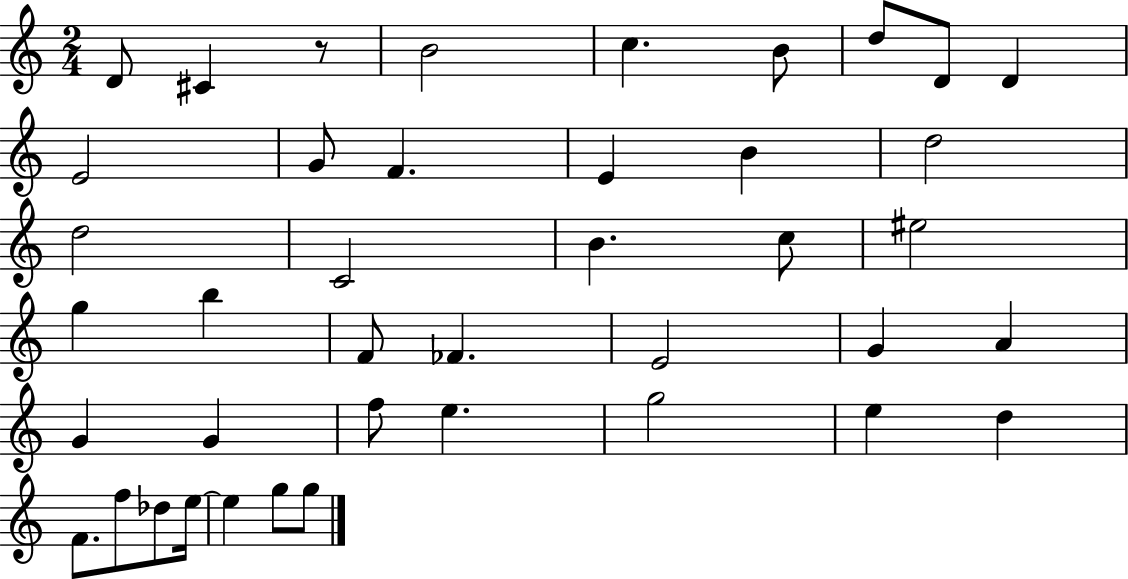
D4/e C#4/q R/e B4/h C5/q. B4/e D5/e D4/e D4/q E4/h G4/e F4/q. E4/q B4/q D5/h D5/h C4/h B4/q. C5/e E#5/h G5/q B5/q F4/e Fb4/q. E4/h G4/q A4/q G4/q G4/q F5/e E5/q. G5/h E5/q D5/q F4/e. F5/e Db5/e E5/s E5/q G5/e G5/e